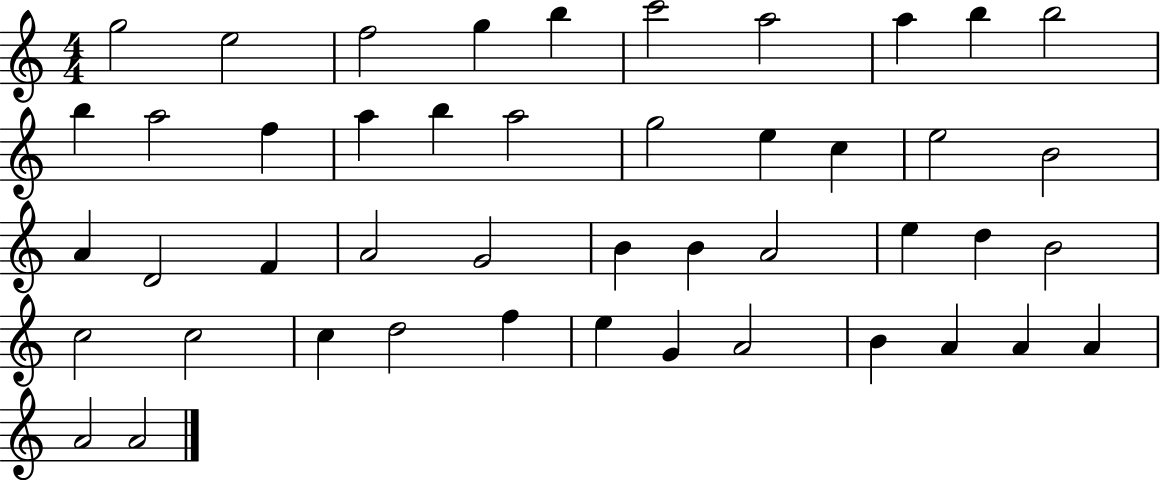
G5/h E5/h F5/h G5/q B5/q C6/h A5/h A5/q B5/q B5/h B5/q A5/h F5/q A5/q B5/q A5/h G5/h E5/q C5/q E5/h B4/h A4/q D4/h F4/q A4/h G4/h B4/q B4/q A4/h E5/q D5/q B4/h C5/h C5/h C5/q D5/h F5/q E5/q G4/q A4/h B4/q A4/q A4/q A4/q A4/h A4/h